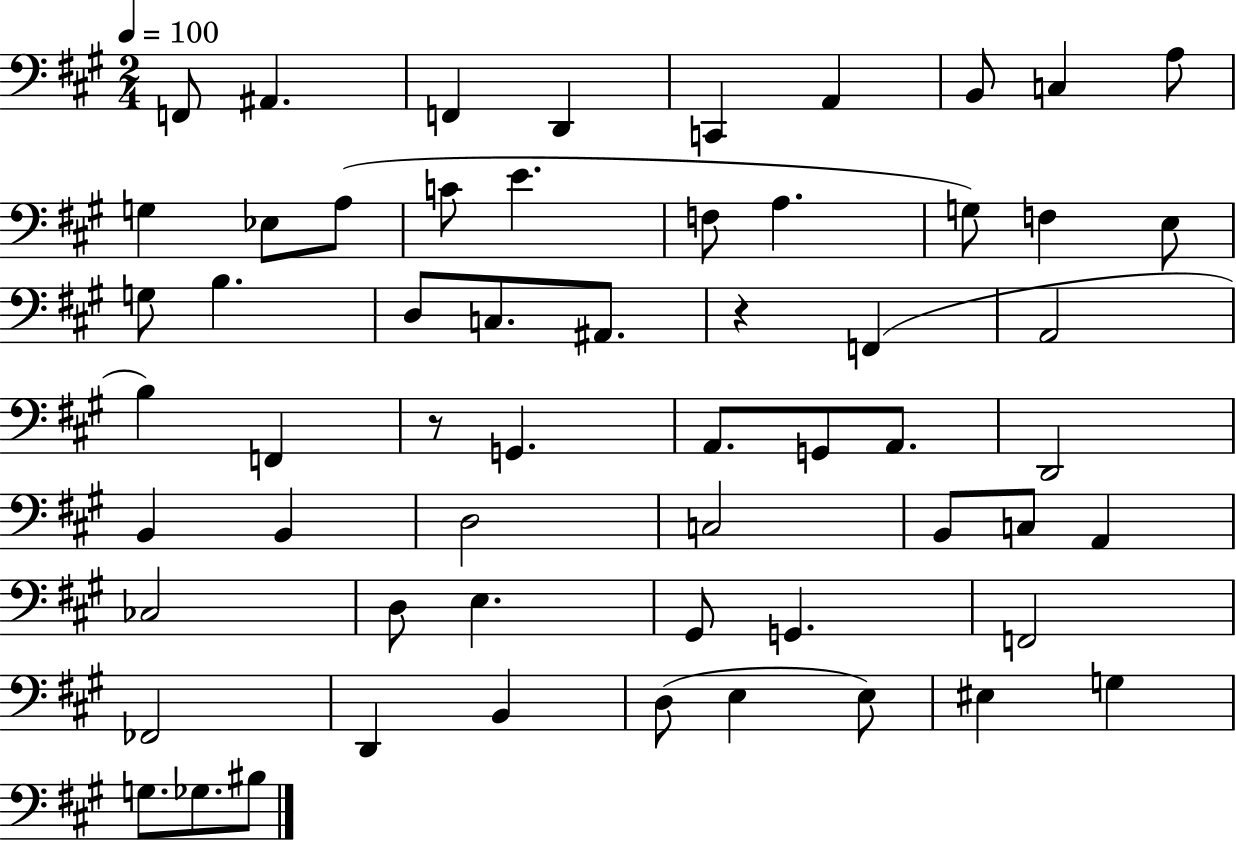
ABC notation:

X:1
T:
M:2/4
L:1/8
Q:1/4=100
K:A clef=bass
=F,, ^A,,3 | =F,,2 D,,2 | =C,,2 A,,2 | B,, =C,2 A, |
=G,2 _E, (A, | =C E3 | =F, A,3 | =G,) =F,2 E, |
=G, B,3 | D, =C,3/2 ^A,,3/2 | z2 (=F,,2 | A,,4 |
B,2) =F,,2 | z =G,,3 | A,,3/2 =G,, A,,3/2 | D,,4 |
B,,2 B,,2 | D,4 | =C,4 | B,, =C, A,,2 |
_C,4 | D, E,3 | G,, =G,,3 | =F,,4 |
_F,,4 | D,,2 B,,2 | (D, E,2 E,) | ^E,2 =G,2 |
=G,3/2 _G,3/2 ^B, |]